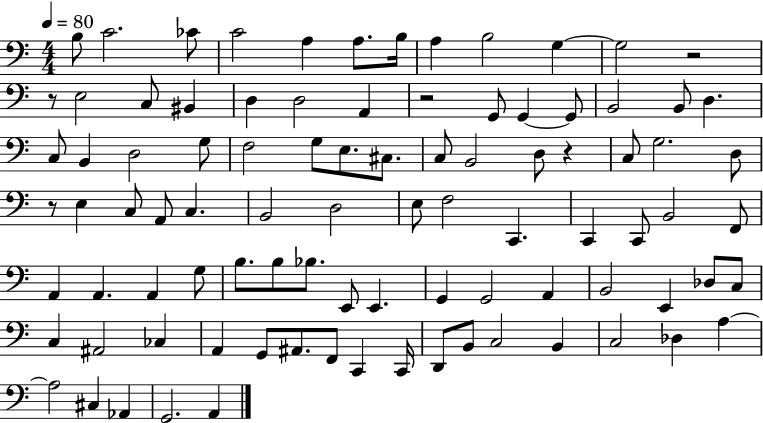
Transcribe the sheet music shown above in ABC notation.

X:1
T:
M:4/4
L:1/8
Q:1/4=80
K:C clef=bass
B, C6 _C | C4 A,2 A,3/2 B,/2 | A,2 B,4 G,2- | G,4 z4 |
z E,4 C, ^B,,2 | D,2 D,4 A,,2 | z4 G,, G,,2- G,, | B,,4 B,, D,3 |
C, B,,2 D,4 G, | F,4 G, E,3/2 ^C,3/2 | C, B,,4 D, z2 | C, G,6 D, |
z E,2 C, A,, C,3 | B,,4 D,4 | E, F,4 C,,3 | C,,2 C,, B,,4 F,, |
A,,2 A,,3 A,,2 G, | B,3/2 B, _B,3/2 E,, E,,3 | G,,2 G,,4 A,,2 | B,,4 E,,2 _D, C, |
C,2 ^A,,4 _C,2 | A,,2 G,, ^A,,3/2 F,, C,,2 C,,/2 | D,, B,, C,4 B,,2 | C,4 _D,2 A,2- |
A,4 ^C,2 _A,,2 | G,,6 A,,2 |]